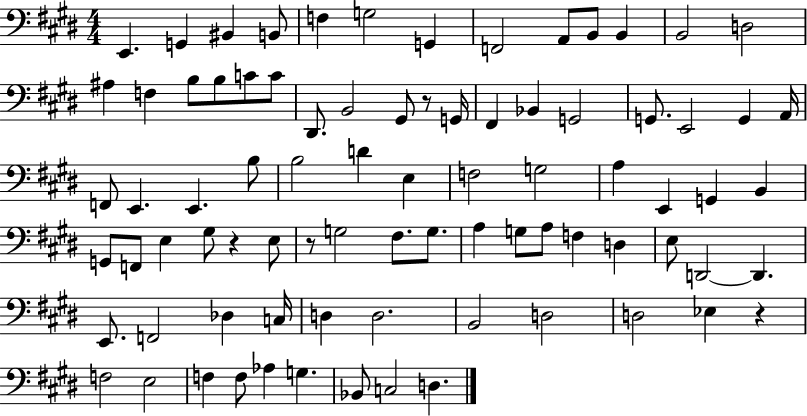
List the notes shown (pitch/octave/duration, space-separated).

E2/q. G2/q B#2/q B2/e F3/q G3/h G2/q F2/h A2/e B2/e B2/q B2/h D3/h A#3/q F3/q B3/e B3/e C4/e C4/e D#2/e. B2/h G#2/e R/e G2/s F#2/q Bb2/q G2/h G2/e. E2/h G2/q A2/s F2/e E2/q. E2/q. B3/e B3/h D4/q E3/q F3/h G3/h A3/q E2/q G2/q B2/q G2/e F2/e E3/q G#3/e R/q E3/e R/e G3/h F#3/e. G3/e. A3/q G3/e A3/e F3/q D3/q E3/e D2/h D2/q. E2/e. F2/h Db3/q C3/s D3/q D3/h. B2/h D3/h D3/h Eb3/q R/q F3/h E3/h F3/q F3/e Ab3/q G3/q. Bb2/e C3/h D3/q.